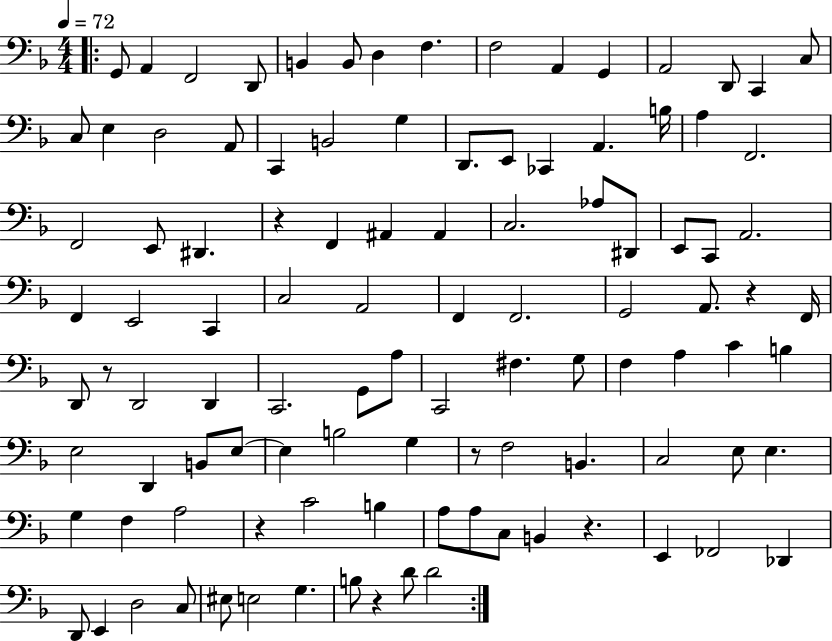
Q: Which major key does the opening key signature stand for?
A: F major